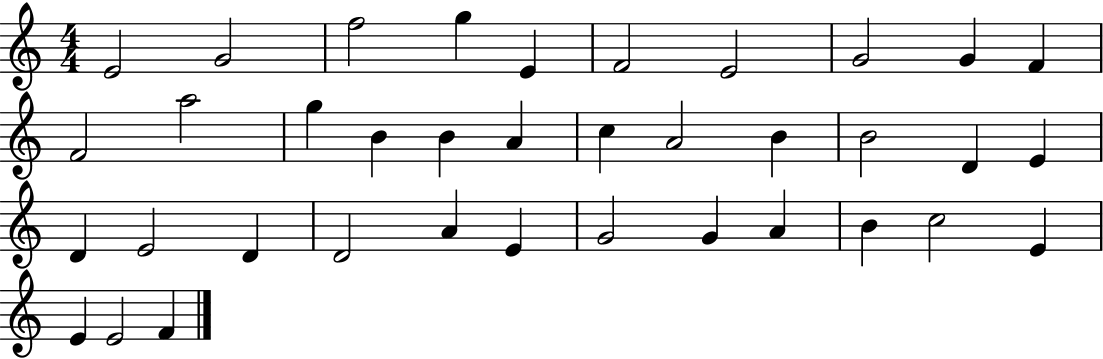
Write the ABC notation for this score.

X:1
T:
M:4/4
L:1/8
K:C
E4 G4 | f4 g2 E2 | F4 E4 | G4 G2 F2 |
F4 a4 | g2 B2 B2 A2 | c2 A4 B2 | B4 D2 E2 |
D2 E4 D2 | D4 A2 E2 | G4 G2 A2 | B2 c4 E2 |
E2 E4 F2 |]